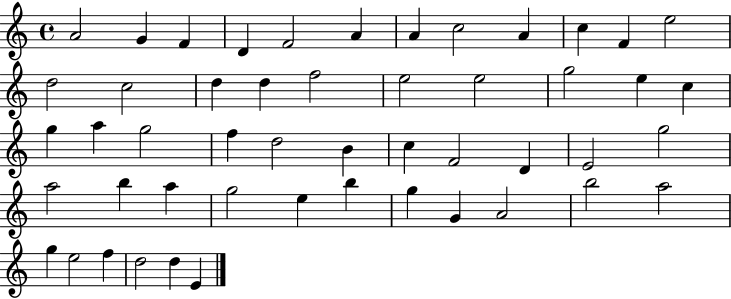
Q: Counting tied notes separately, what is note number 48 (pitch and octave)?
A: D5